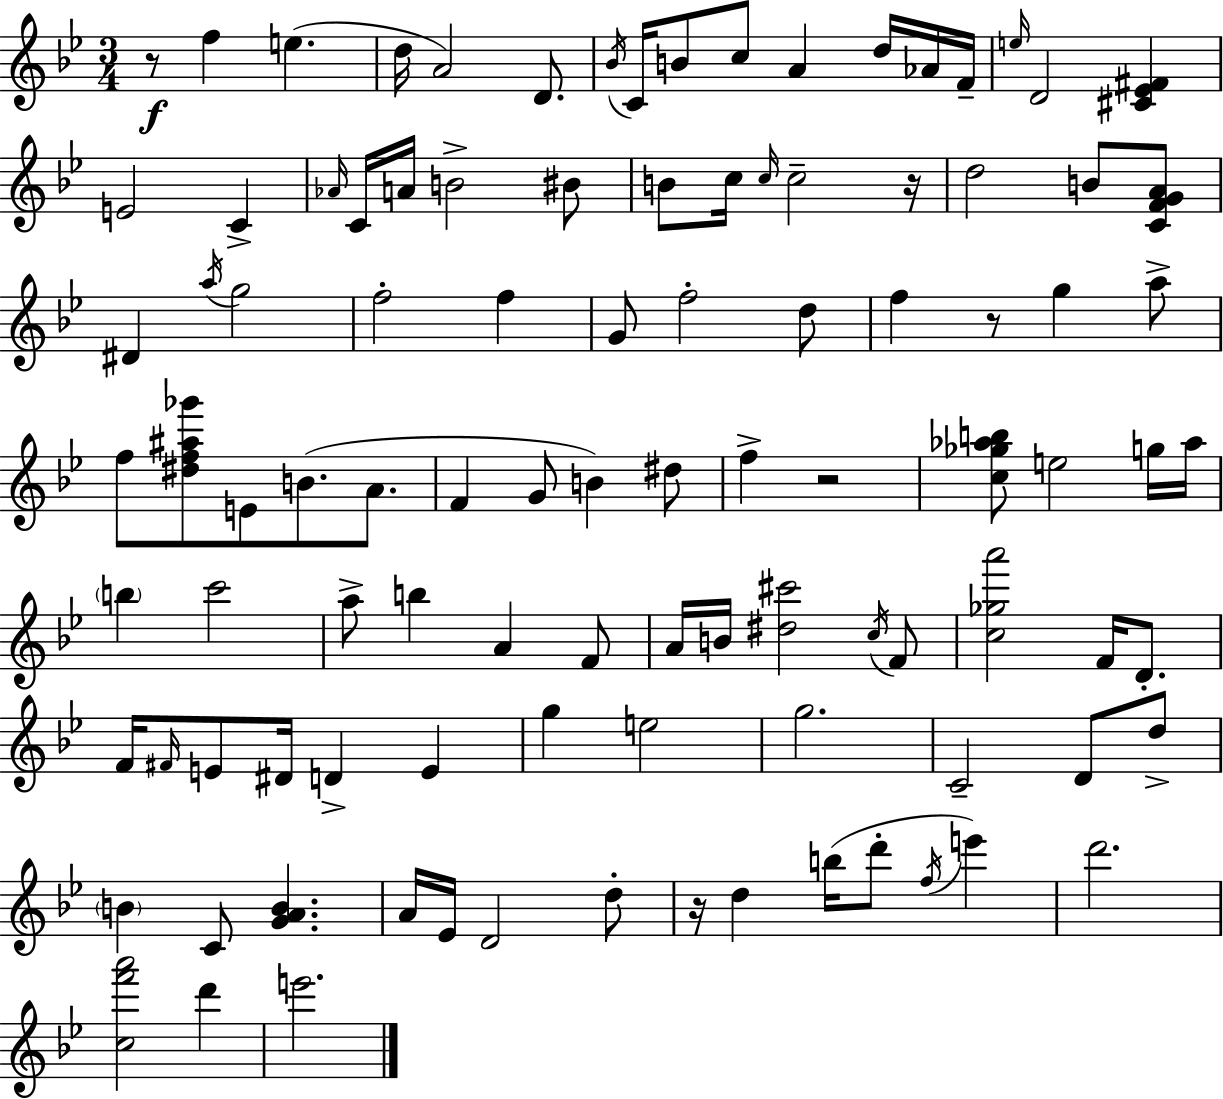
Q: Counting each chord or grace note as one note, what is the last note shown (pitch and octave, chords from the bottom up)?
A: E6